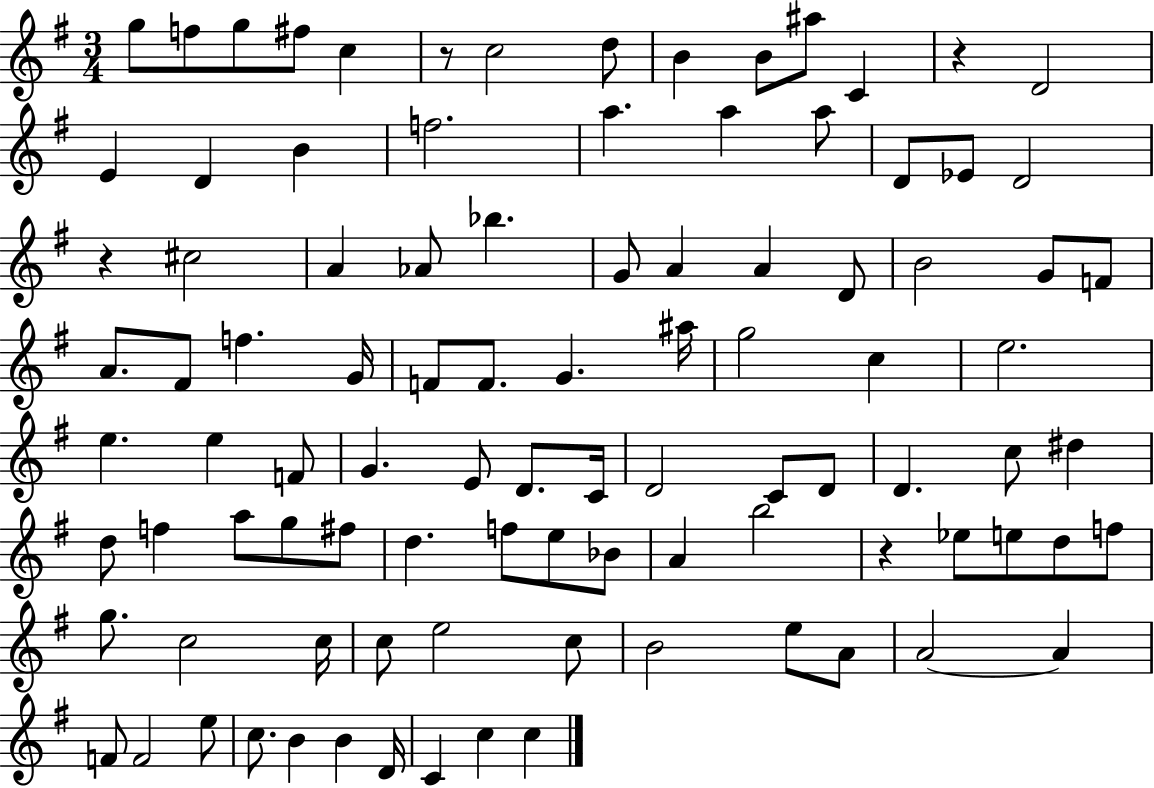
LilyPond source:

{
  \clef treble
  \numericTimeSignature
  \time 3/4
  \key g \major
  g''8 f''8 g''8 fis''8 c''4 | r8 c''2 d''8 | b'4 b'8 ais''8 c'4 | r4 d'2 | \break e'4 d'4 b'4 | f''2. | a''4. a''4 a''8 | d'8 ees'8 d'2 | \break r4 cis''2 | a'4 aes'8 bes''4. | g'8 a'4 a'4 d'8 | b'2 g'8 f'8 | \break a'8. fis'8 f''4. g'16 | f'8 f'8. g'4. ais''16 | g''2 c''4 | e''2. | \break e''4. e''4 f'8 | g'4. e'8 d'8. c'16 | d'2 c'8 d'8 | d'4. c''8 dis''4 | \break d''8 f''4 a''8 g''8 fis''8 | d''4. f''8 e''8 bes'8 | a'4 b''2 | r4 ees''8 e''8 d''8 f''8 | \break g''8. c''2 c''16 | c''8 e''2 c''8 | b'2 e''8 a'8 | a'2~ a'4 | \break f'8 f'2 e''8 | c''8. b'4 b'4 d'16 | c'4 c''4 c''4 | \bar "|."
}